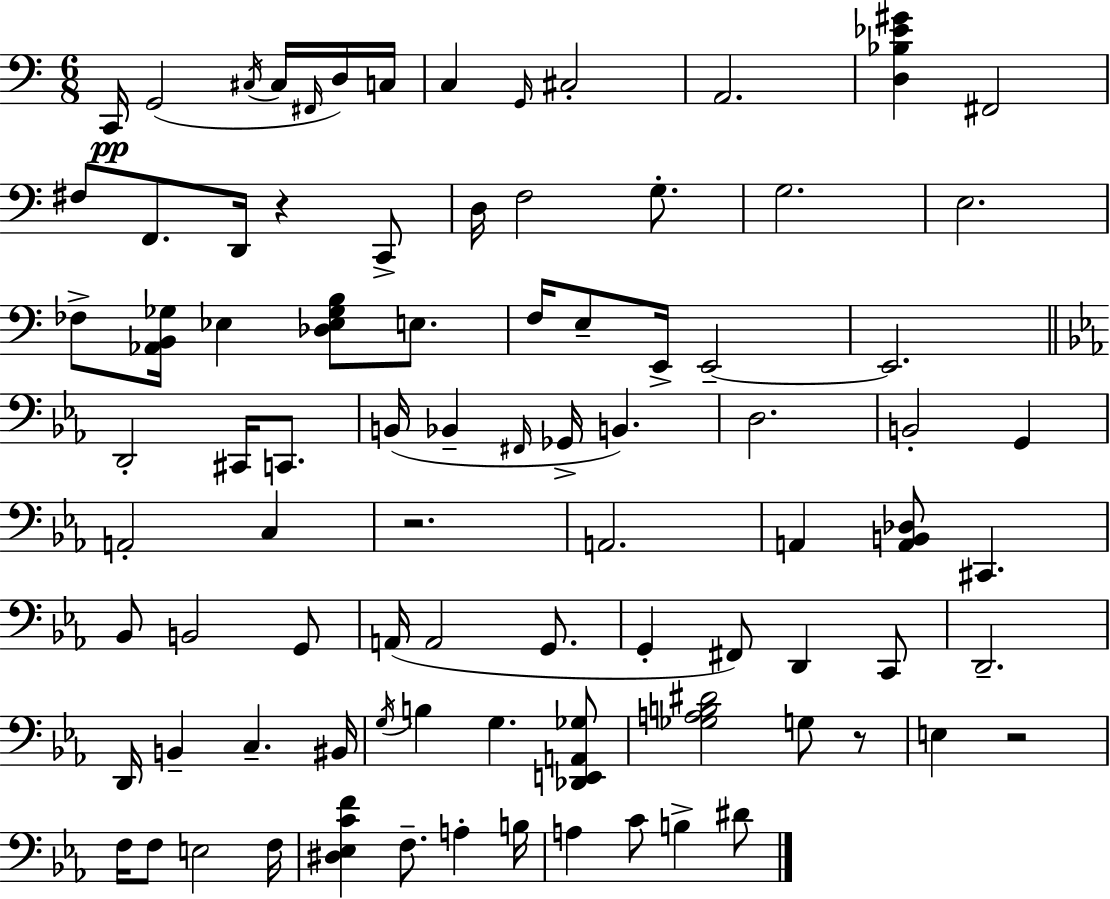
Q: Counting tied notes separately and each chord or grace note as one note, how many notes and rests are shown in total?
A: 87